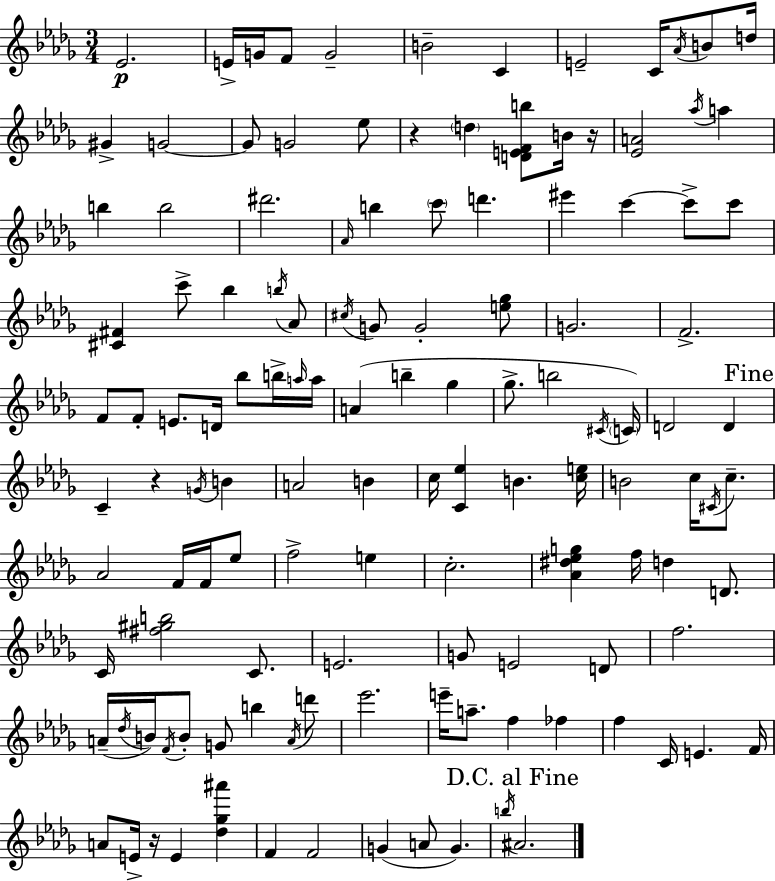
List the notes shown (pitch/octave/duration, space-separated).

Eb4/h. E4/s G4/s F4/e G4/h B4/h C4/q E4/h C4/s {Ab4/s} B4/e D5/s G#4/q G4/h G4/e G4/h Eb5/e R/q D5/q [D4,E4,F4,B5]/e B4/s R/s [Eb4,A4]/h {Ab5/s} A5/q B5/q B5/h D#6/h. {Ab4/s} B5/q C6/e D6/q. E#6/q C6/q C6/e C6/e [C#4,F#4]/q C6/e Bb5/q {B5/s} Ab4/e {C#5/s} G4/e G4/h [E5,Gb5]/e G4/h. F4/h. F4/e F4/e E4/e. D4/s Bb5/e B5/s {A5/s} A5/s A4/q B5/q Gb5/q Gb5/e. B5/h {C#4/s} C4/s D4/h D4/q C4/q R/q {G4/s} B4/q A4/h B4/q C5/s [C4,Eb5]/q B4/q. [C5,E5]/s B4/h C5/s {C#4/s} C5/e. Ab4/h F4/s F4/s Eb5/e F5/h E5/q C5/h. [Ab4,D#5,Eb5,G5]/q F5/s D5/q D4/e. C4/s [F#5,G#5,B5]/h C4/e. E4/h. G4/e E4/h D4/e F5/h. A4/s {Db5/s} B4/s {F4/s} B4/e G4/e B5/q {A4/s} D6/e Eb6/h. E6/s A5/e. F5/q Fb5/q F5/q C4/s E4/q. F4/s A4/e E4/s R/s E4/q [Db5,Gb5,A#6]/q F4/q F4/h G4/q A4/e G4/q. {B5/s} A#4/h.